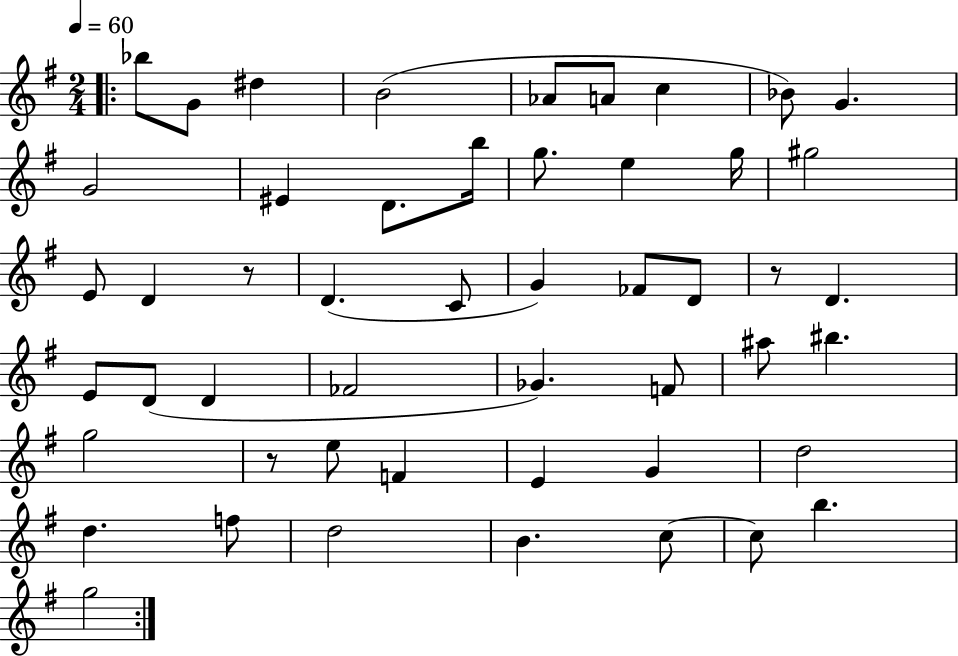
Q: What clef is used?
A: treble